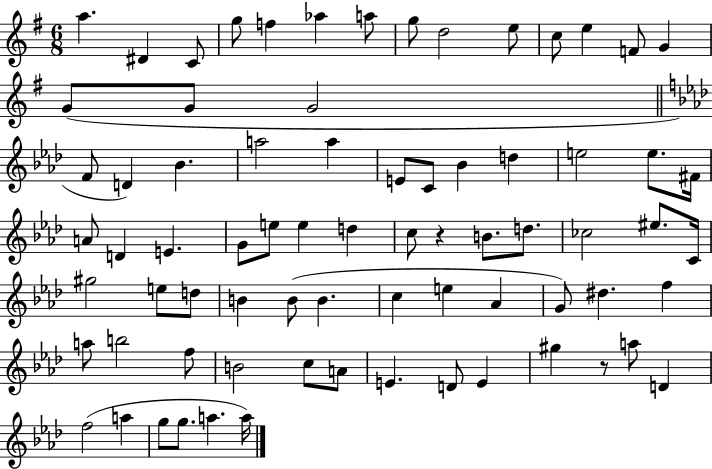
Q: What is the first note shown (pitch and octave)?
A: A5